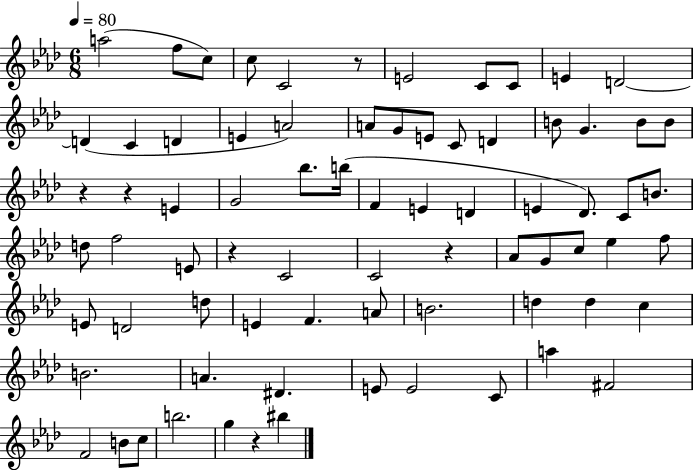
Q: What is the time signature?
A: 6/8